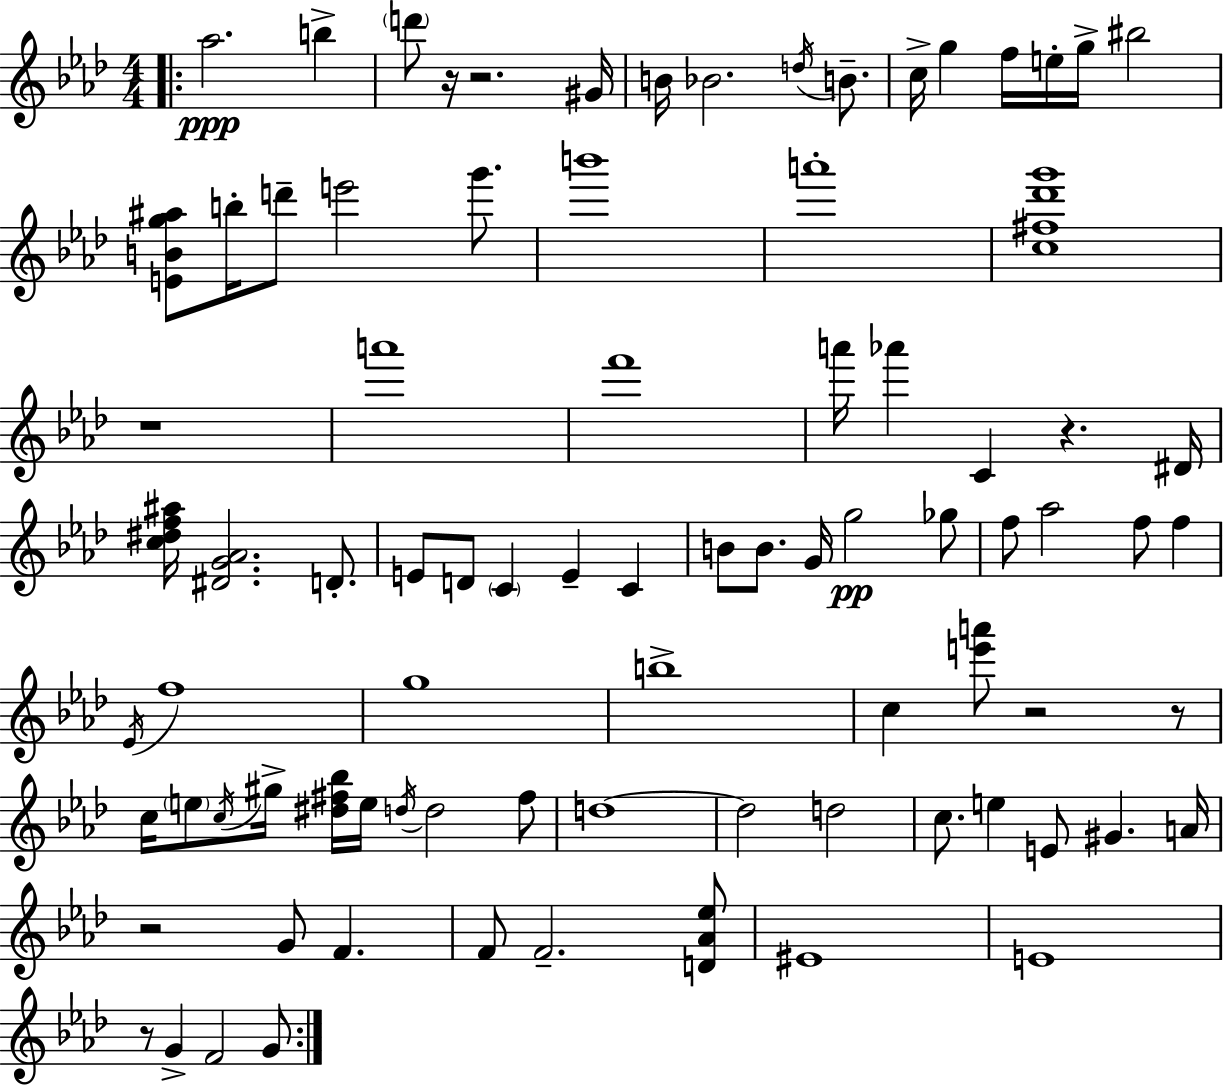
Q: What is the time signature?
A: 4/4